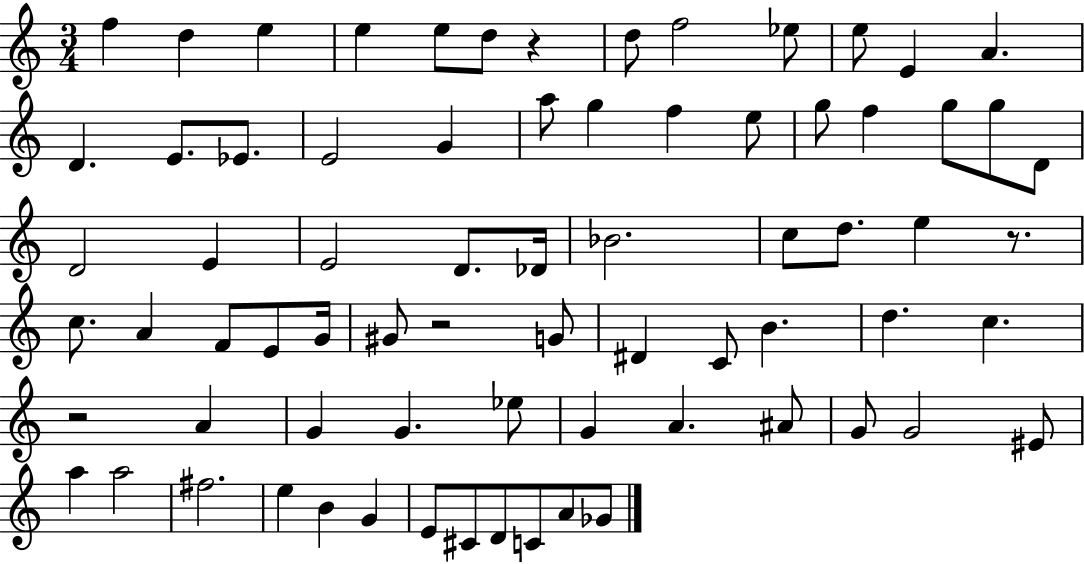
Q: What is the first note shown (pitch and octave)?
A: F5